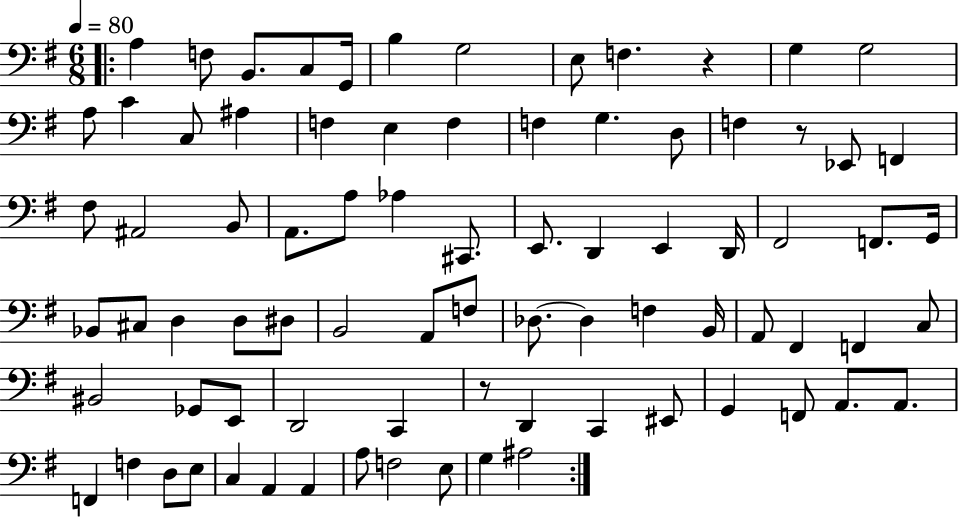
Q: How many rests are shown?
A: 3